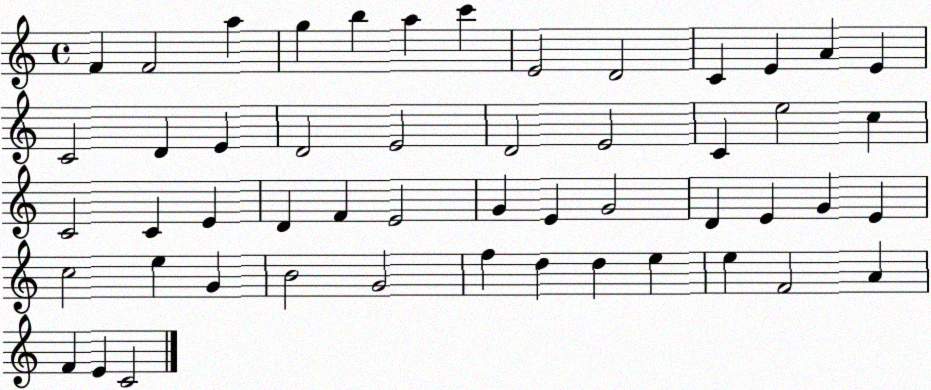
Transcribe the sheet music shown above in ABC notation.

X:1
T:
M:C
L:1/8
K:C
F2 F4 a2 | g2 b2 a2 c'2 | E4 D4 | C2 E2 A2 E2 |
C4 D2 E2 | D4 E4 | D4 E4 | C2 e4 c2 |
C4 C2 E2 | D2 F2 E4 | G2 E2 G4 | D2 E2 G2 E2 |
c4 e2 G2 | B4 G4 | f2 d2 d2 e2 | e2 F4 A2 |
F2 E2 C4 |]